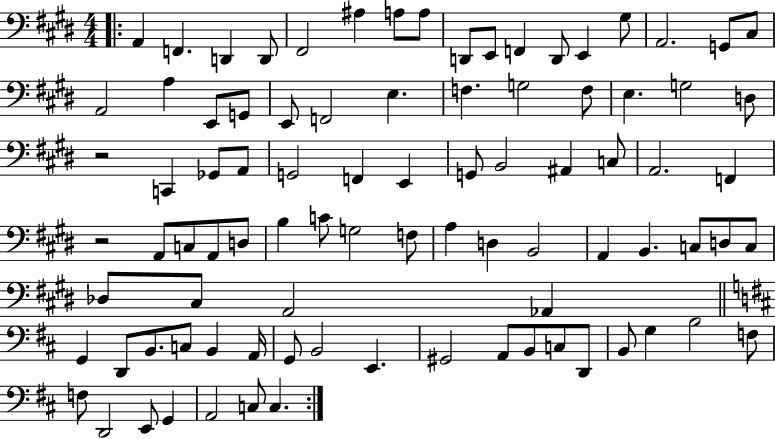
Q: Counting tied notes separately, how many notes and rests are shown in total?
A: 89